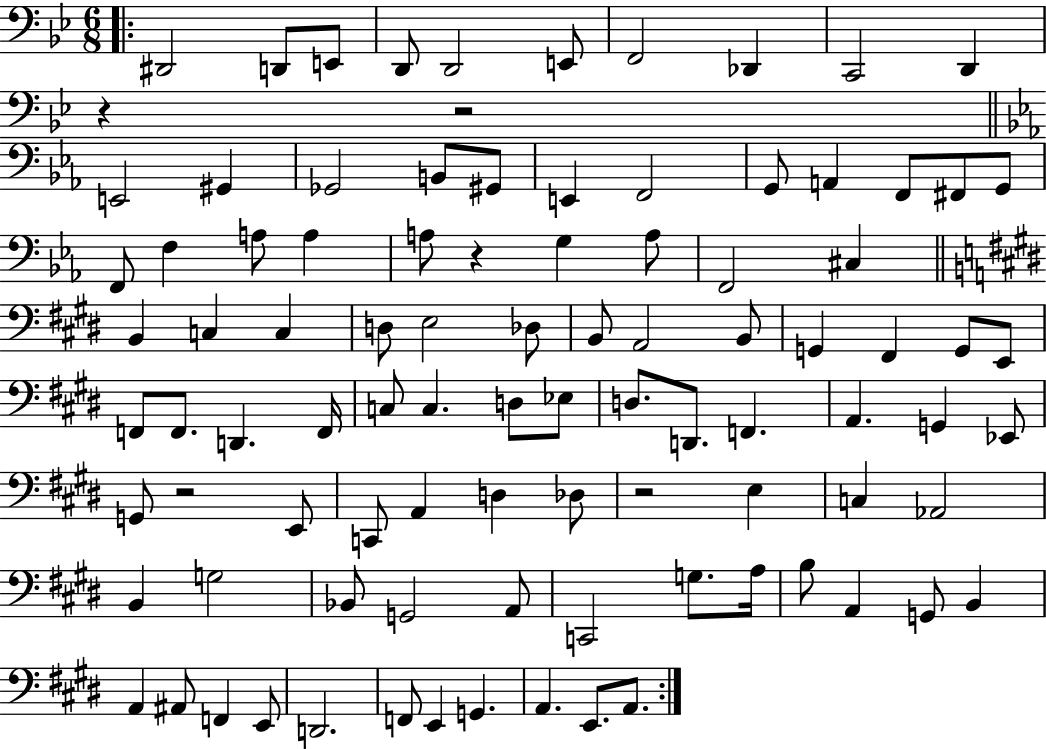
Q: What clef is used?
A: bass